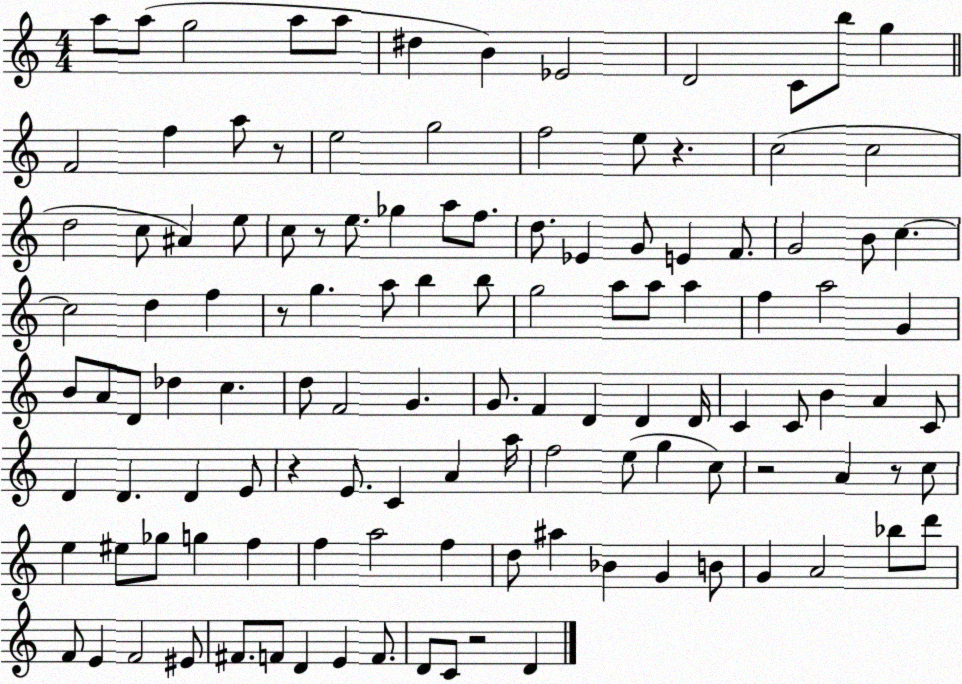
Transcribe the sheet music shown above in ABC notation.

X:1
T:
M:4/4
L:1/8
K:C
a (a g4 a a | ^d2 B2) _E4 | D4 C b g2 ||
K:Am
F4 f2 a z | e4 g4 | f4 e z3 | (c4 c4 |
d4 c ^A2) e | c z e3/2 _g2 a f3/2 | d3/2 _E2 G =E2 F3/2 | G4 B c3- |
c4 d2 f2 | z g3 a b2 b | g4 a a a2 | f2 a4 G2 |
B A D _d2 c3 | d F4 G3 | G3/2 F2 D2 D2 D/2 | C2 C B2 A2 C |
D2 D3 D2 E | z2 E3/2 C2 A2 a/2 | f4 (e g2 c) | z4 A2 z c |
e2 ^e _g =g2 f2 | f2 a4 f2 | d ^a2 _B2 G2 =B | G2 A4 _b d' |
F E2 F4 ^E | ^F3/2 =F D2 E2 =F3/2 | D C z4 D2 |]